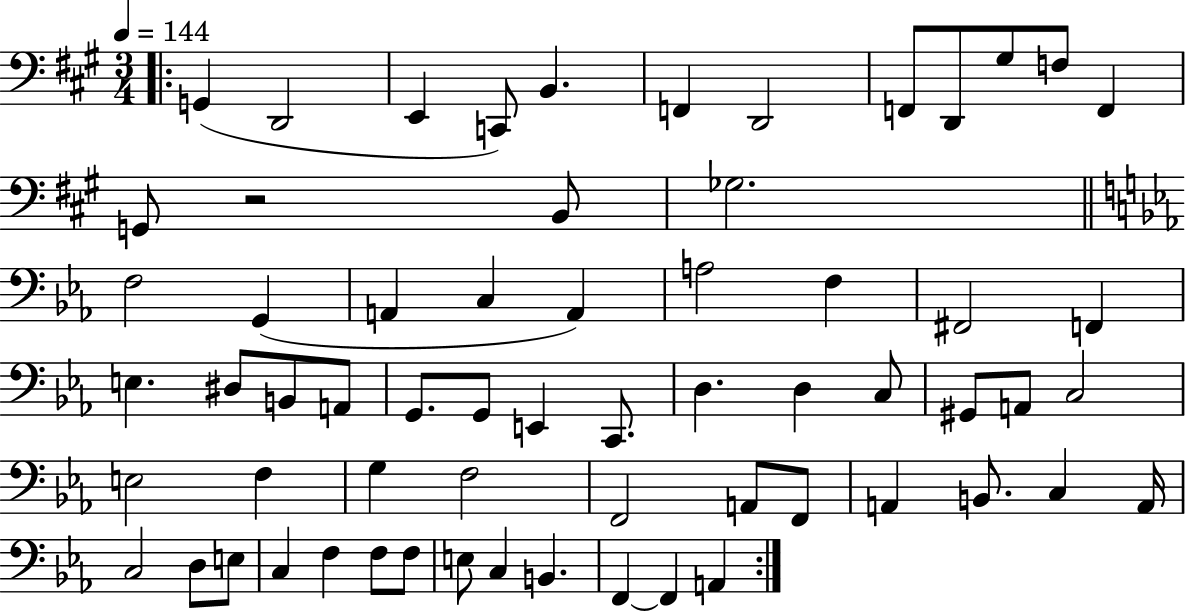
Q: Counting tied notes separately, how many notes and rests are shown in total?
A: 63